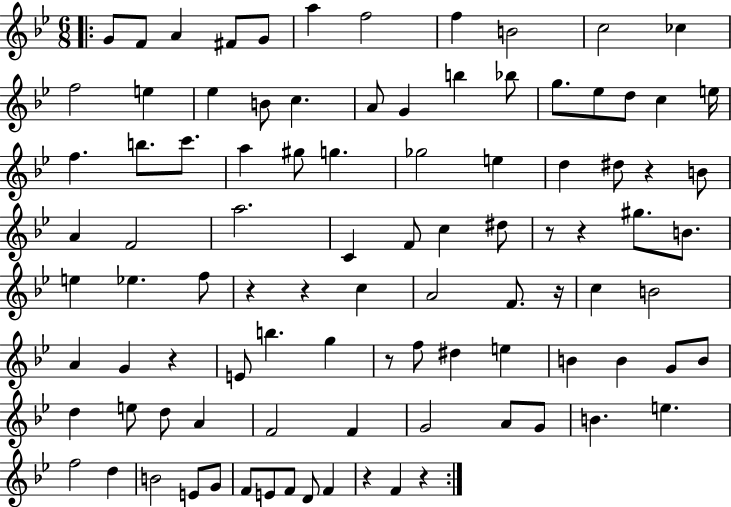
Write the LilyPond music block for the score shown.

{
  \clef treble
  \numericTimeSignature
  \time 6/8
  \key bes \major
  \repeat volta 2 { \bar ".|:" g'8 f'8 a'4 fis'8 g'8 | a''4 f''2 | f''4 b'2 | c''2 ces''4 | \break f''2 e''4 | ees''4 b'8 c''4. | a'8 g'4 b''4 bes''8 | g''8. ees''8 d''8 c''4 e''16 | \break f''4. b''8. c'''8. | a''4 gis''8 g''4. | ges''2 e''4 | d''4 dis''8 r4 b'8 | \break a'4 f'2 | a''2. | c'4 f'8 c''4 dis''8 | r8 r4 gis''8. b'8. | \break e''4 ees''4. f''8 | r4 r4 c''4 | a'2 f'8. r16 | c''4 b'2 | \break a'4 g'4 r4 | e'8 b''4. g''4 | r8 f''8 dis''4 e''4 | b'4 b'4 g'8 b'8 | \break d''4 e''8 d''8 a'4 | f'2 f'4 | g'2 a'8 g'8 | b'4. e''4. | \break f''2 d''4 | b'2 e'8 g'8 | f'8 e'8 f'8 d'8 f'4 | r4 f'4 r4 | \break }
}